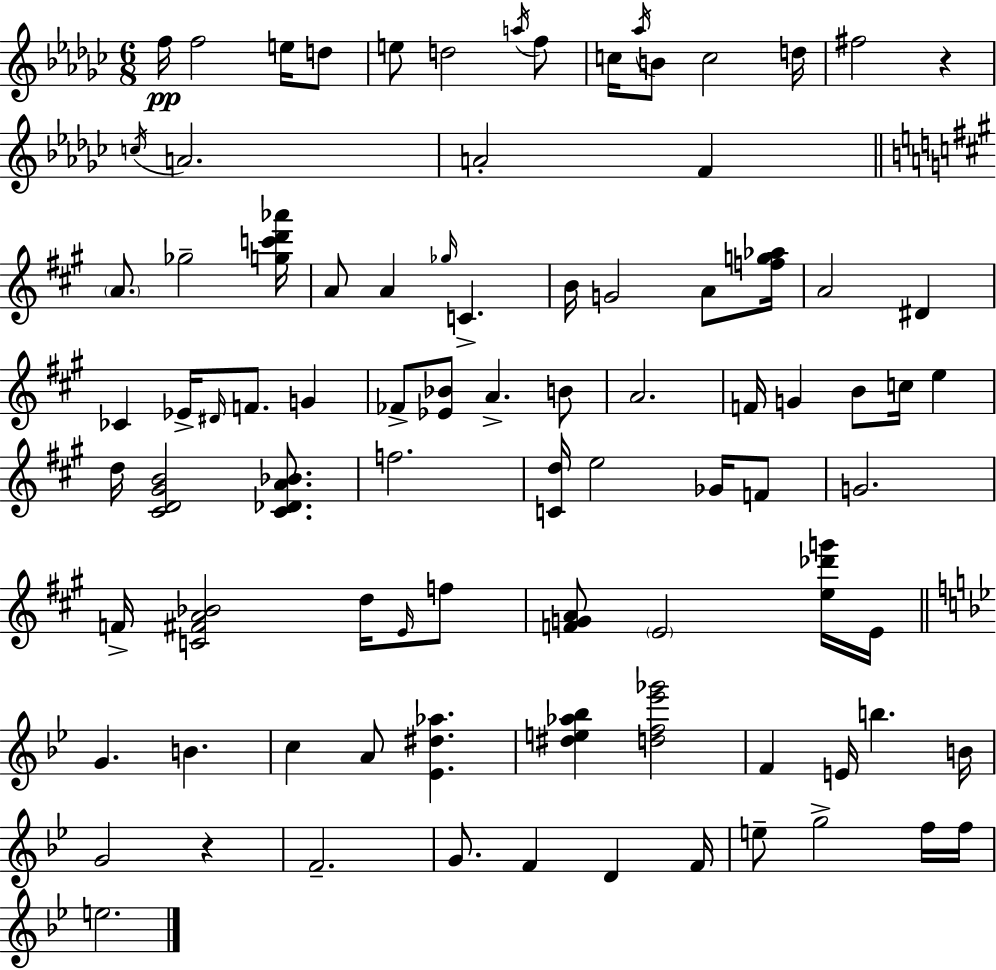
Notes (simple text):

F5/s F5/h E5/s D5/e E5/e D5/h {A5/s} F5/e C5/s {Ab5/s} B4/e C5/h D5/s F#5/h R/q {C5/s} A4/h. A4/h F4/q A4/e. Gb5/h [G5,C6,D6,Ab6]/s A4/e A4/q {Gb5/s} C4/q. B4/s G4/h A4/e [F5,G5,Ab5]/s A4/h D#4/q Cb4/q Eb4/s {D#4/s} F4/e. G4/q Fb4/e [Eb4,Bb4]/e A4/q. B4/e A4/h. F4/s G4/q B4/e C5/s E5/q D5/s [C#4,D4,G#4,B4]/h [C#4,Db4,A4,Bb4]/e. F5/h. [C4,D5]/s E5/h Gb4/s F4/e G4/h. F4/s [C4,F#4,A4,Bb4]/h D5/s {E4/s} F5/e [F4,G4,A4]/e E4/h [E5,Db6,G6]/s E4/s G4/q. B4/q. C5/q A4/e [Eb4,D#5,Ab5]/q. [D#5,E5,Ab5,Bb5]/q [D5,F5,Eb6,Gb6]/h F4/q E4/s B5/q. B4/s G4/h R/q F4/h. G4/e. F4/q D4/q F4/s E5/e G5/h F5/s F5/s E5/h.